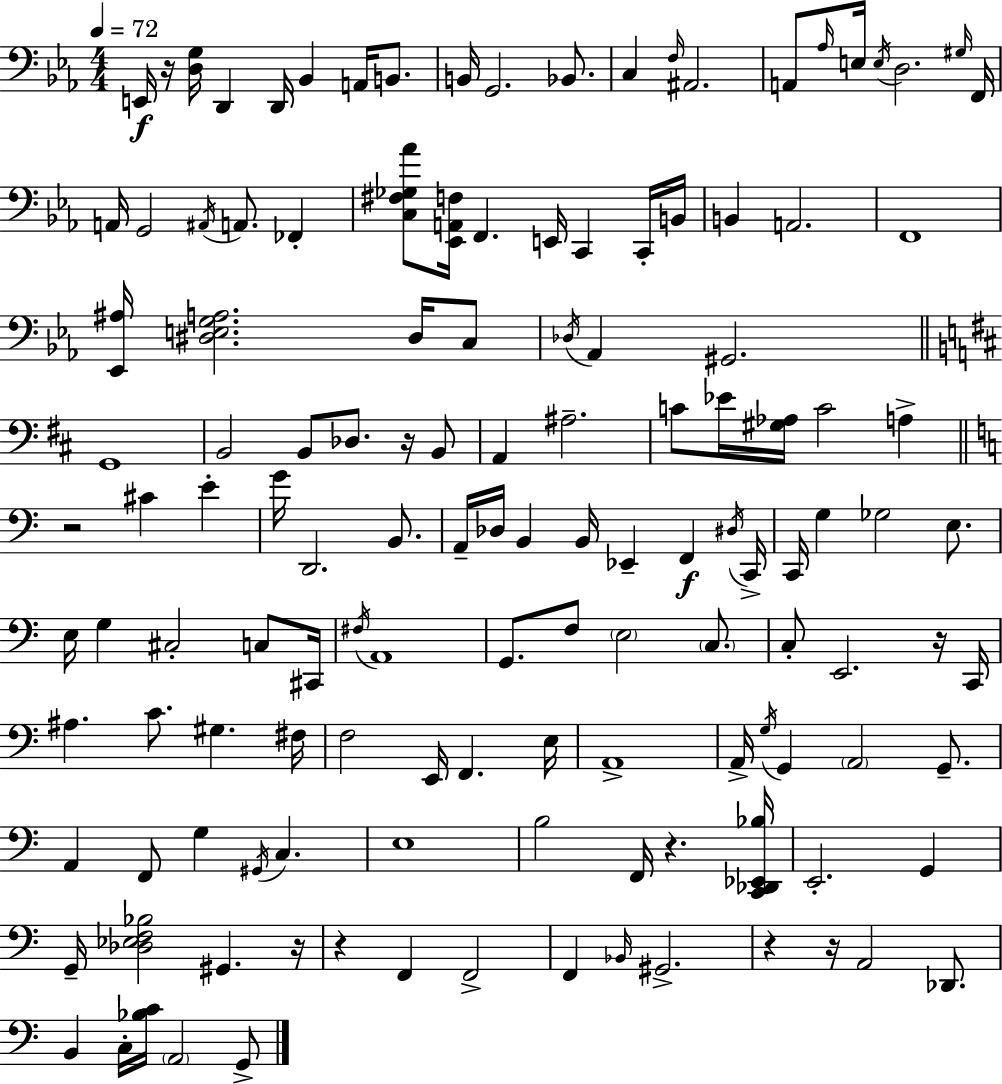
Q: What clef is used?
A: bass